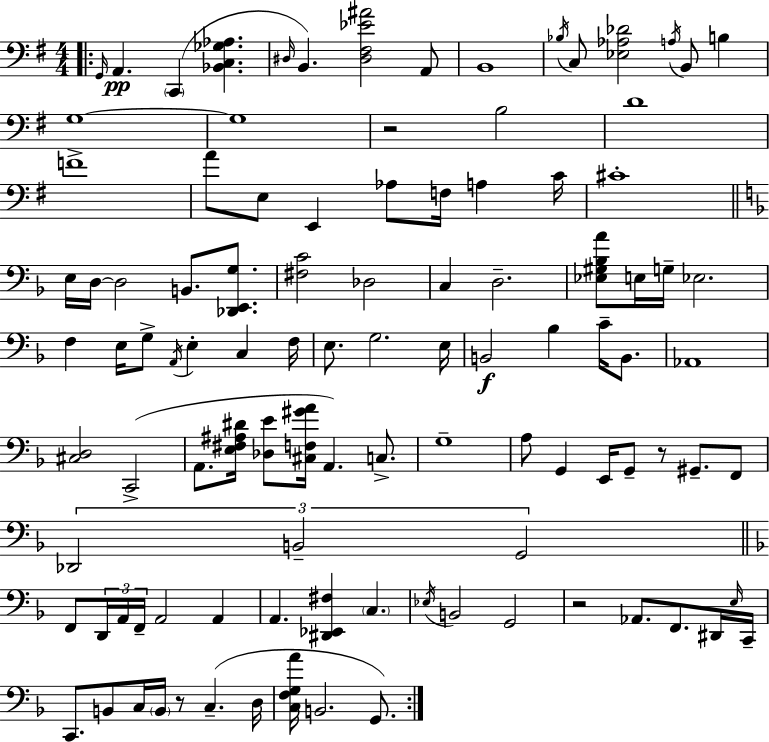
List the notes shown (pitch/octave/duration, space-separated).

{G2/s} A2/q. C2/q [Bb2,C3,Gb3,Ab3]/q. {D#3/s} B2/q. [D#3,F#3,Eb4,A#4]/h A2/e B2/w {Bb3/s} C3/e [Eb3,Ab3,Db4]/h {A3/s} B2/e B3/q G3/w G3/w R/h B3/h D4/w F4/w A4/e E3/e E2/q Ab3/e F3/s A3/q C4/s C#4/w E3/s D3/s D3/h B2/e. [Db2,E2,G3]/e. [F#3,C4]/h Db3/h C3/q D3/h. [Eb3,G#3,Bb3,A4]/e E3/s G3/s Eb3/h. F3/q E3/s G3/e {A2/s} E3/q C3/q F3/s E3/e. G3/h. E3/s B2/h Bb3/q C4/s B2/e. Ab2/w [C#3,D3]/h C2/h A2/e. [E3,F#3,A#3,D#4]/s [Db3,E4]/e [C#3,F3,G#4,A4]/s A2/q. C3/e. G3/w A3/e G2/q E2/s G2/e R/e G#2/e. F2/e 3(Db2/h B2/h G2/h) F2/e 3(D2/s A2/s F2/s) A2/h A2/q A2/q. [D#2,Eb2,F#3]/q C3/q. {Eb3/s} B2/h G2/h R/h Ab2/e. F2/e. D#2/s {E3/s} C2/s C2/e. B2/e C3/s B2/s R/e C3/q. D3/s [C3,F3,G3,A4]/s B2/h. G2/e.